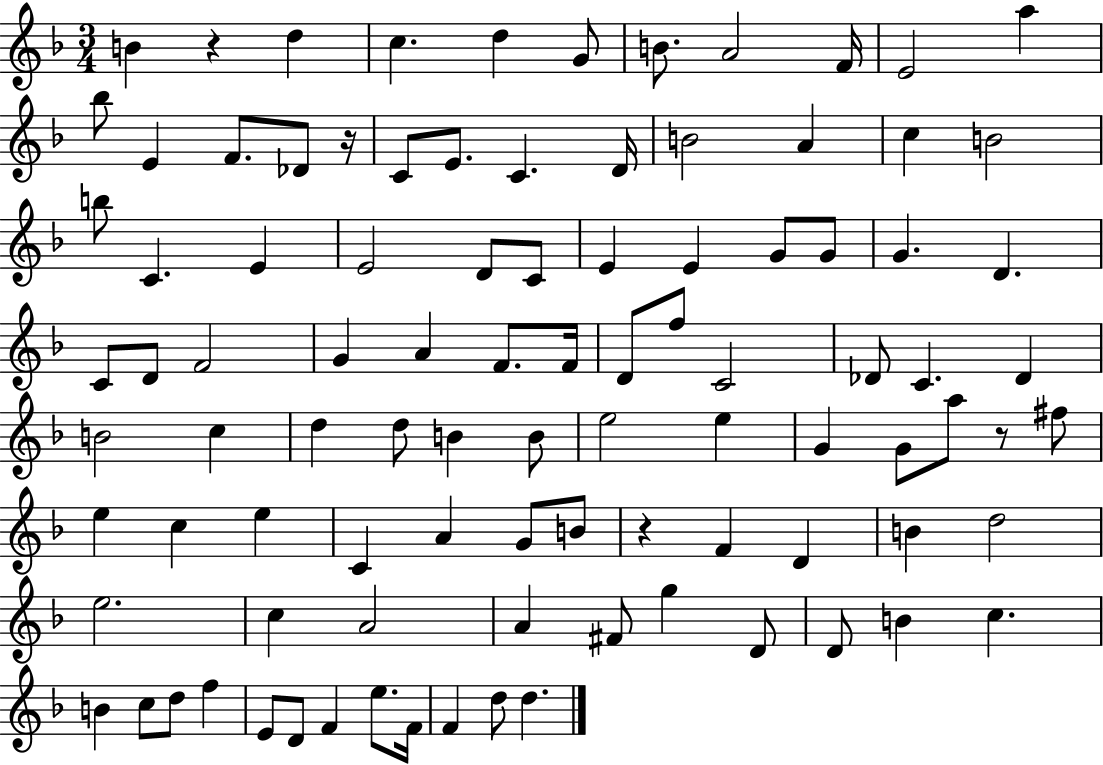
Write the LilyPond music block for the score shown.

{
  \clef treble
  \numericTimeSignature
  \time 3/4
  \key f \major
  b'4 r4 d''4 | c''4. d''4 g'8 | b'8. a'2 f'16 | e'2 a''4 | \break bes''8 e'4 f'8. des'8 r16 | c'8 e'8. c'4. d'16 | b'2 a'4 | c''4 b'2 | \break b''8 c'4. e'4 | e'2 d'8 c'8 | e'4 e'4 g'8 g'8 | g'4. d'4. | \break c'8 d'8 f'2 | g'4 a'4 f'8. f'16 | d'8 f''8 c'2 | des'8 c'4. des'4 | \break b'2 c''4 | d''4 d''8 b'4 b'8 | e''2 e''4 | g'4 g'8 a''8 r8 fis''8 | \break e''4 c''4 e''4 | c'4 a'4 g'8 b'8 | r4 f'4 d'4 | b'4 d''2 | \break e''2. | c''4 a'2 | a'4 fis'8 g''4 d'8 | d'8 b'4 c''4. | \break b'4 c''8 d''8 f''4 | e'8 d'8 f'4 e''8. f'16 | f'4 d''8 d''4. | \bar "|."
}